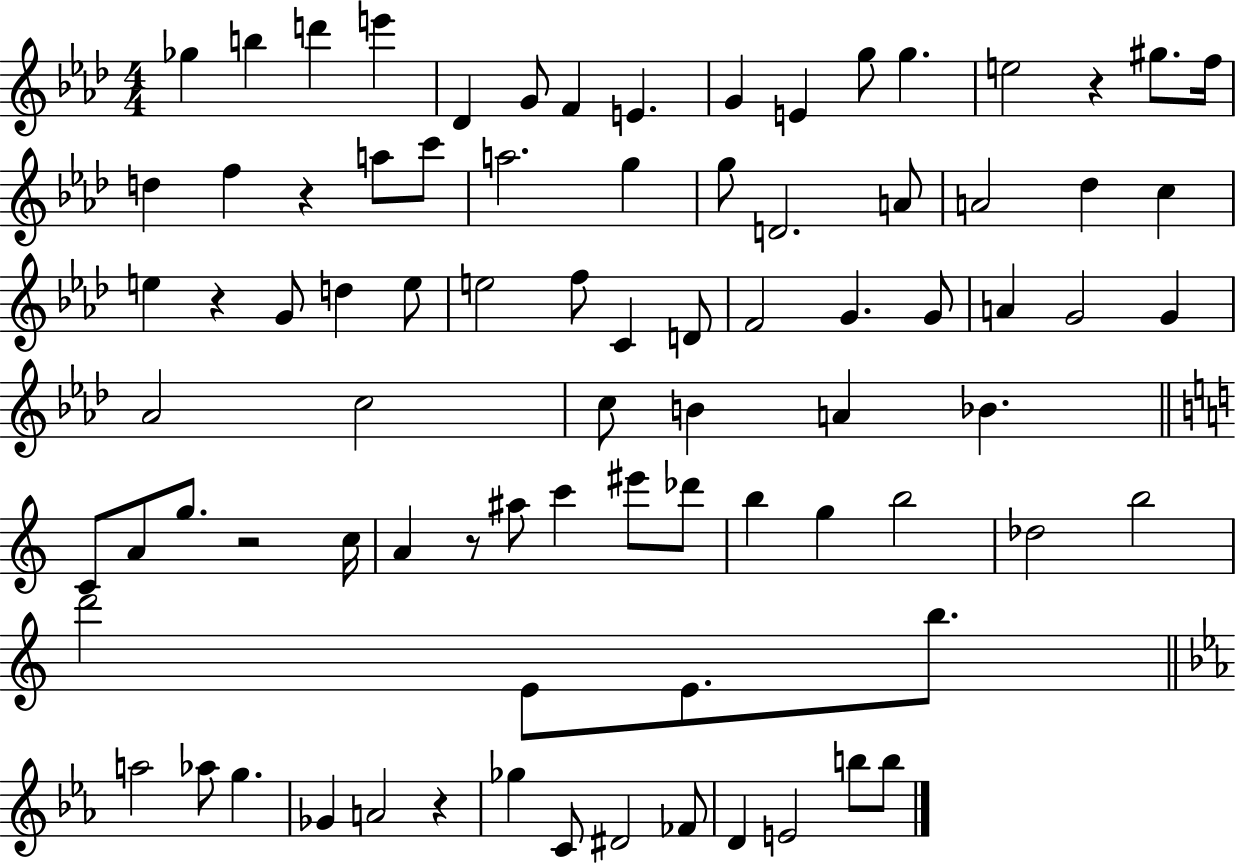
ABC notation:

X:1
T:
M:4/4
L:1/8
K:Ab
_g2 =b2 =d'2 =e'2 | D2 G F2 =E3 | G2 =E2 g g3 | =e4 z2 ^g3/2 f/2 |
=d2 f2 z2 =a c' | =a6 g2 | g =D6 =A | =A4 d2 c2 |
=e2 z2 G =d2 =e | =e4 f C2 =D | F4 G3 G | =A2 G4 G2 |
A4 c4 | c =B2 =A2 _B3 ||
K:C
C A g3/2 z4 c/2 | A2 z ^a c'2 ^e' _d' | b2 g2 b4 | _d4 b4 |
d'4 E E3/2 b3/2 ||
K:Eb
=a4 _a g3 | _G2 =A4 z2 | _g2 C ^D4 _F | D2 =E4 =b =b |]